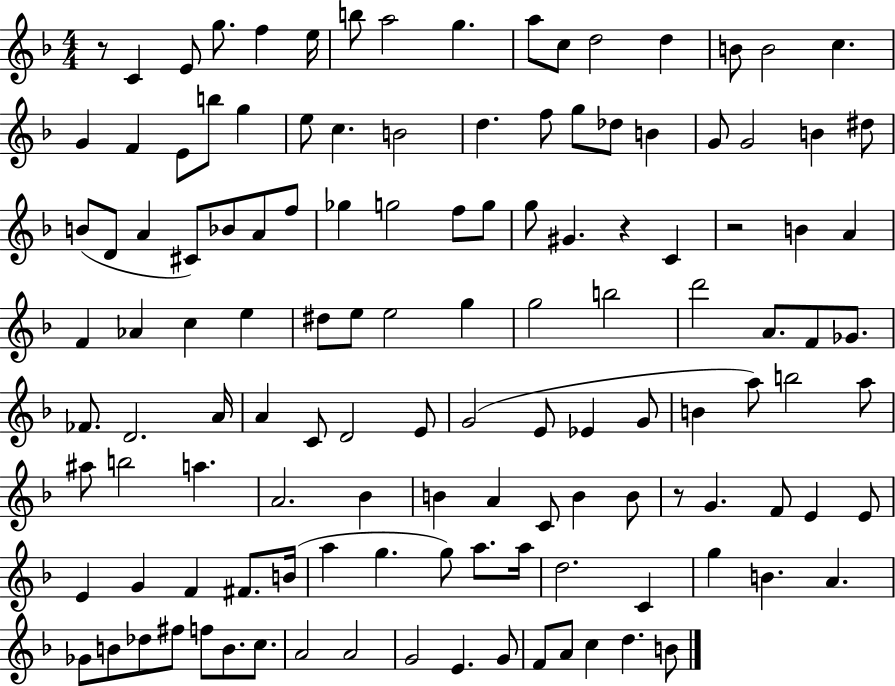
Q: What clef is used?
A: treble